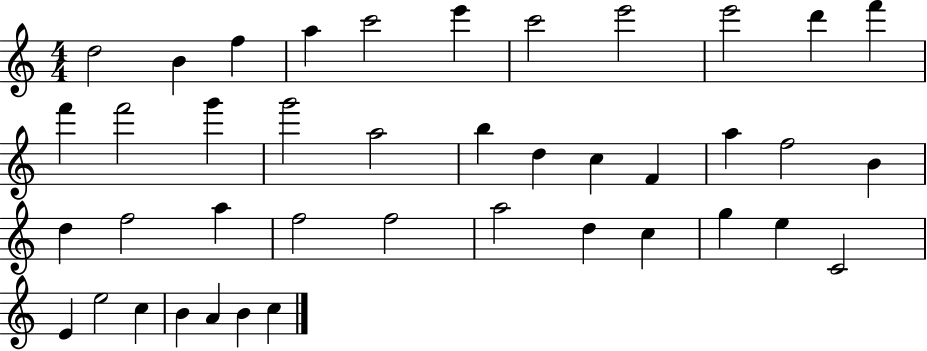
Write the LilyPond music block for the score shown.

{
  \clef treble
  \numericTimeSignature
  \time 4/4
  \key c \major
  d''2 b'4 f''4 | a''4 c'''2 e'''4 | c'''2 e'''2 | e'''2 d'''4 f'''4 | \break f'''4 f'''2 g'''4 | g'''2 a''2 | b''4 d''4 c''4 f'4 | a''4 f''2 b'4 | \break d''4 f''2 a''4 | f''2 f''2 | a''2 d''4 c''4 | g''4 e''4 c'2 | \break e'4 e''2 c''4 | b'4 a'4 b'4 c''4 | \bar "|."
}